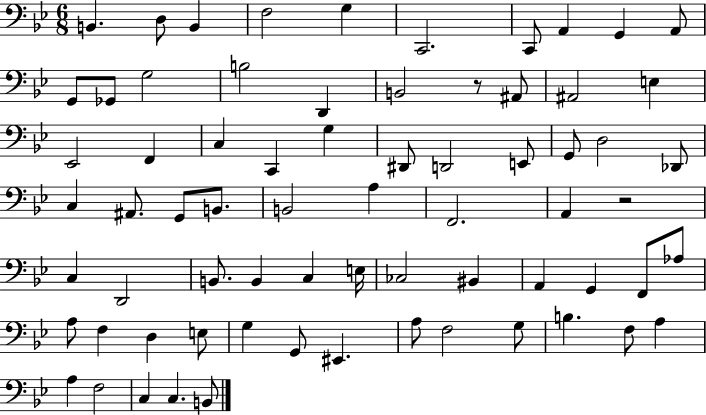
{
  \clef bass
  \numericTimeSignature
  \time 6/8
  \key bes \major
  b,4. d8 b,4 | f2 g4 | c,2. | c,8 a,4 g,4 a,8 | \break g,8 ges,8 g2 | b2 d,4 | b,2 r8 ais,8 | ais,2 e4 | \break ees,2 f,4 | c4 c,4 g4 | dis,8 d,2 e,8 | g,8 d2 des,8 | \break c4 ais,8. g,8 b,8. | b,2 a4 | f,2. | a,4 r2 | \break c4 d,2 | b,8. b,4 c4 e16 | ces2 bis,4 | a,4 g,4 f,8 aes8 | \break a8 f4 d4 e8 | g4 g,8 eis,4. | a8 f2 g8 | b4. f8 a4 | \break a4 f2 | c4 c4. b,8 | \bar "|."
}